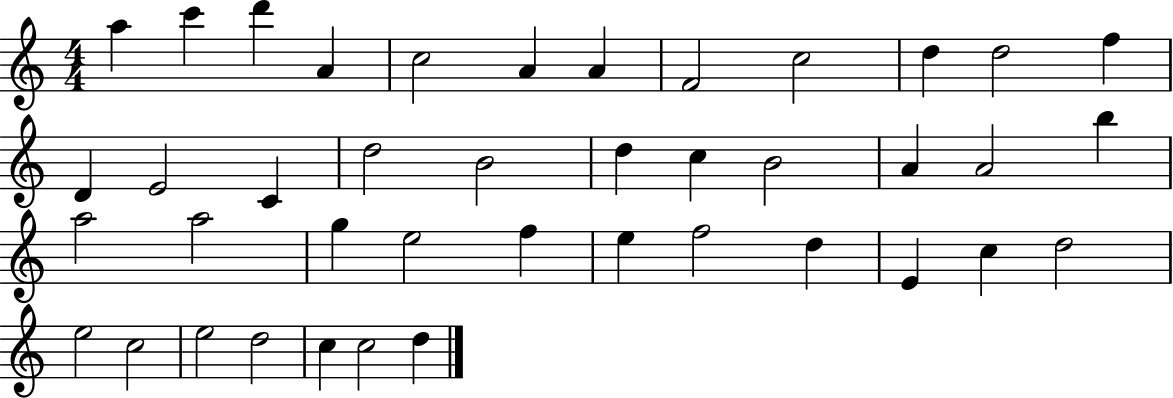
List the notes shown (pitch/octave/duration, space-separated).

A5/q C6/q D6/q A4/q C5/h A4/q A4/q F4/h C5/h D5/q D5/h F5/q D4/q E4/h C4/q D5/h B4/h D5/q C5/q B4/h A4/q A4/h B5/q A5/h A5/h G5/q E5/h F5/q E5/q F5/h D5/q E4/q C5/q D5/h E5/h C5/h E5/h D5/h C5/q C5/h D5/q